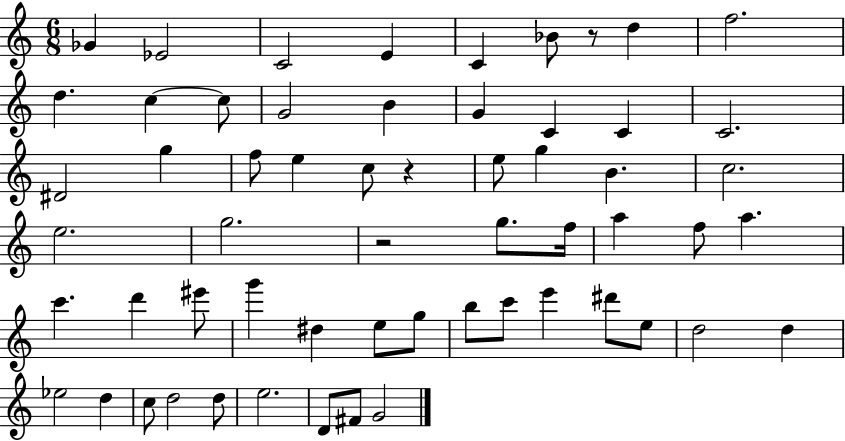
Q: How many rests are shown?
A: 3